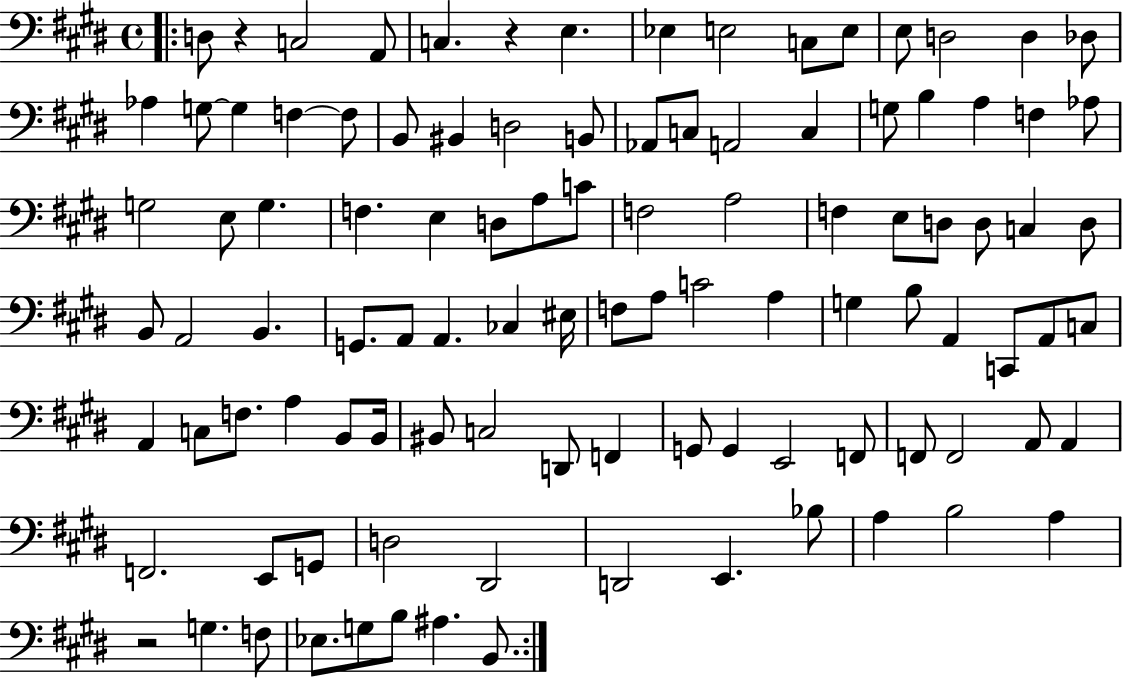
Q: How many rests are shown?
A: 3